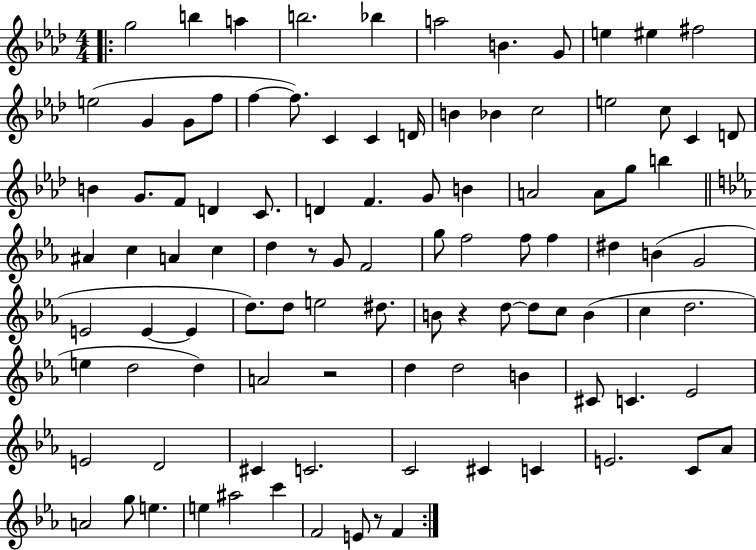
X:1
T:
M:4/4
L:1/8
K:Ab
|: g4 =b2 =a2 | =b6 _b2 | =a4 =B3 G | =e2 ^e2 ^f4 |
(=e4 G2 G f | f2- f3/2) C2 C2 =D/2 | =B2 _B2 c4 | =e4 c C2 =D |
=B2 G3/2 F =D2 C3/2 | =D2 F3 G =B2 | =A4 =A g =b2 ||
K:Eb
^A2 c2 =A2 c2 | d2 z G F4 | g f4 f f2 | ^d2 (=B2 G4 |
=E4 =E2- =E2 | d3/2) d =e4 ^d3/2 | =B z2 d- d c (=B2 | c2 d6 |
=e2 d4 d2) | =A4 z4 | d2 d4 =B2 | ^C =C3 E4 |
=E4 D4 | ^C2 =C6 | C4 ^C2 =C2 | =E6 C A |
=A4 g =e3 | =e2 ^a4 c'2 | F4 =E z F2 :|